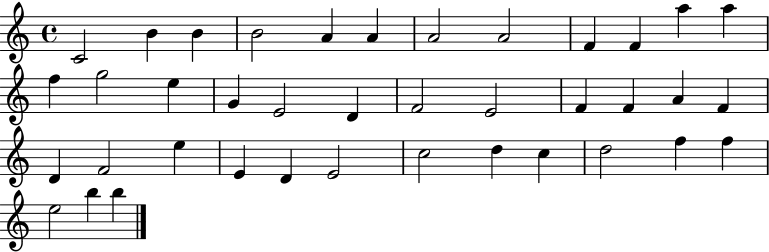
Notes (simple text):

C4/h B4/q B4/q B4/h A4/q A4/q A4/h A4/h F4/q F4/q A5/q A5/q F5/q G5/h E5/q G4/q E4/h D4/q F4/h E4/h F4/q F4/q A4/q F4/q D4/q F4/h E5/q E4/q D4/q E4/h C5/h D5/q C5/q D5/h F5/q F5/q E5/h B5/q B5/q